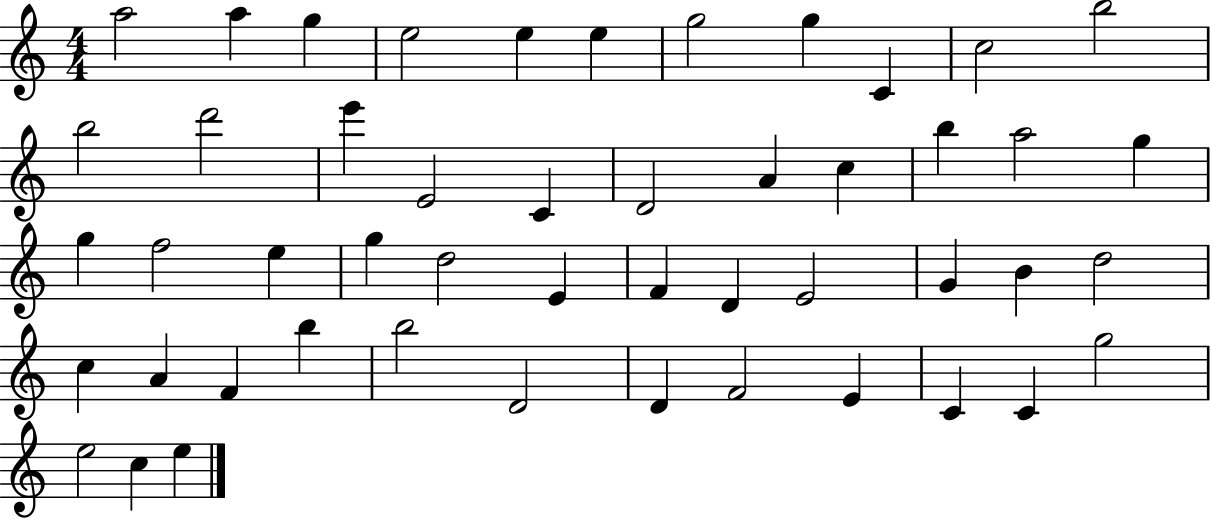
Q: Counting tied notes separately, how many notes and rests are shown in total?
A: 49